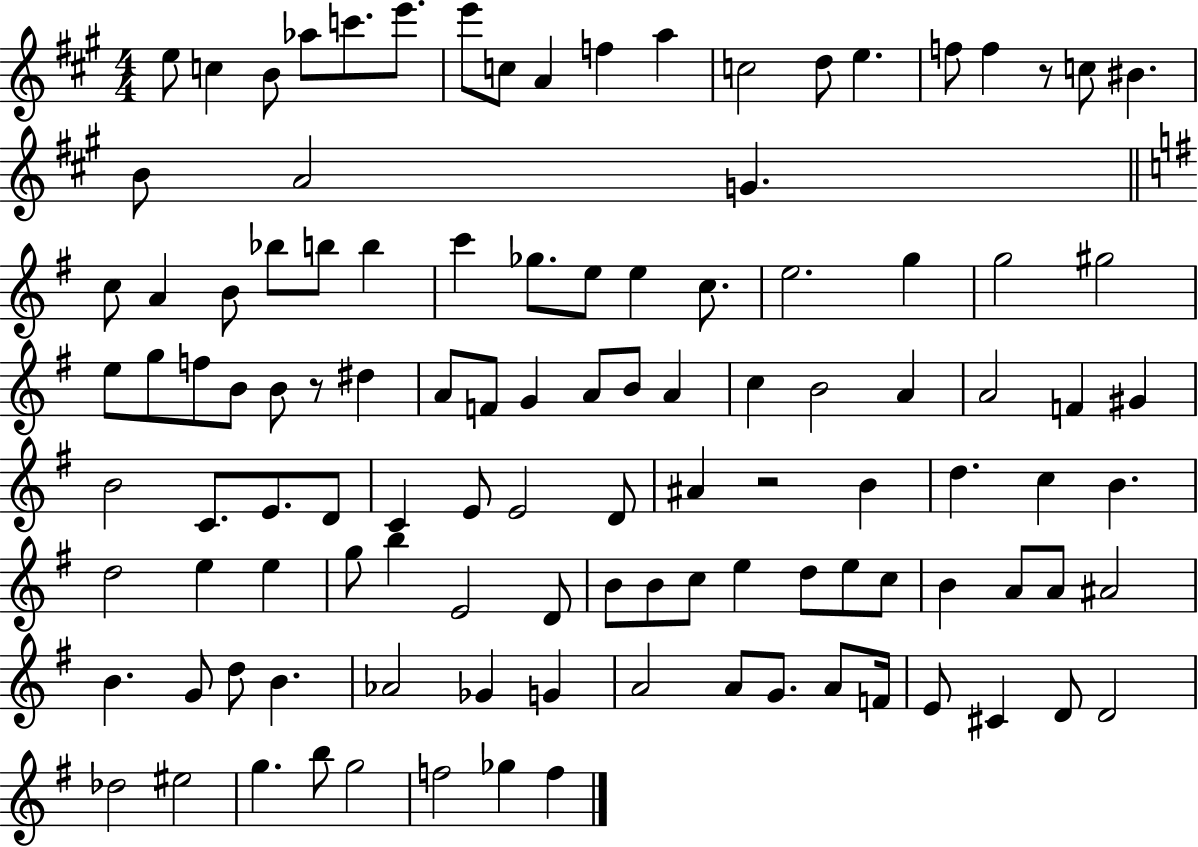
E5/e C5/q B4/e Ab5/e C6/e. E6/e. E6/e C5/e A4/q F5/q A5/q C5/h D5/e E5/q. F5/e F5/q R/e C5/e B#4/q. B4/e A4/h G4/q. C5/e A4/q B4/e Bb5/e B5/e B5/q C6/q Gb5/e. E5/e E5/q C5/e. E5/h. G5/q G5/h G#5/h E5/e G5/e F5/e B4/e B4/e R/e D#5/q A4/e F4/e G4/q A4/e B4/e A4/q C5/q B4/h A4/q A4/h F4/q G#4/q B4/h C4/e. E4/e. D4/e C4/q E4/e E4/h D4/e A#4/q R/h B4/q D5/q. C5/q B4/q. D5/h E5/q E5/q G5/e B5/q E4/h D4/e B4/e B4/e C5/e E5/q D5/e E5/e C5/e B4/q A4/e A4/e A#4/h B4/q. G4/e D5/e B4/q. Ab4/h Gb4/q G4/q A4/h A4/e G4/e. A4/e F4/s E4/e C#4/q D4/e D4/h Db5/h E#5/h G5/q. B5/e G5/h F5/h Gb5/q F5/q